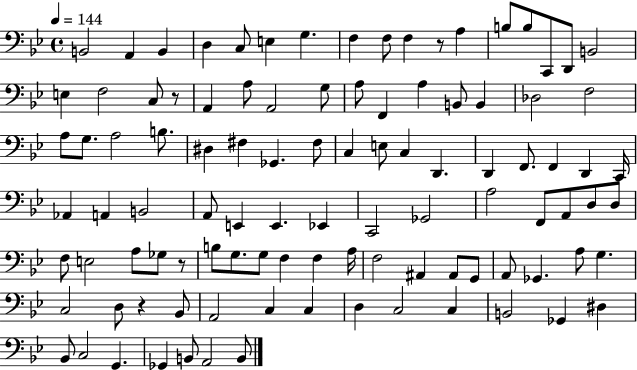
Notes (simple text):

B2/h A2/q B2/q D3/q C3/e E3/q G3/q. F3/q F3/e F3/q R/e A3/q B3/e B3/e C2/e D2/e B2/h E3/q F3/h C3/e R/e A2/q A3/e A2/h G3/e A3/e F2/q A3/q B2/e B2/q Db3/h F3/h A3/e G3/e. A3/h B3/e. D#3/q F#3/q Gb2/q. F#3/e C3/q E3/e C3/q D2/q. D2/q F2/e. F2/q D2/q C2/s Ab2/q A2/q B2/h A2/e E2/q E2/q. Eb2/q C2/h Gb2/h A3/h F2/e A2/e D3/e D3/e F3/e E3/h A3/e Gb3/e R/e B3/e G3/e. G3/e F3/q F3/q A3/s F3/h A#2/q A#2/e G2/e A2/e Gb2/q. A3/e G3/q. C3/h D3/e R/q Bb2/e A2/h C3/q C3/q D3/q C3/h C3/q B2/h Gb2/q D#3/q Bb2/e C3/h G2/q. Gb2/q B2/e A2/h B2/e